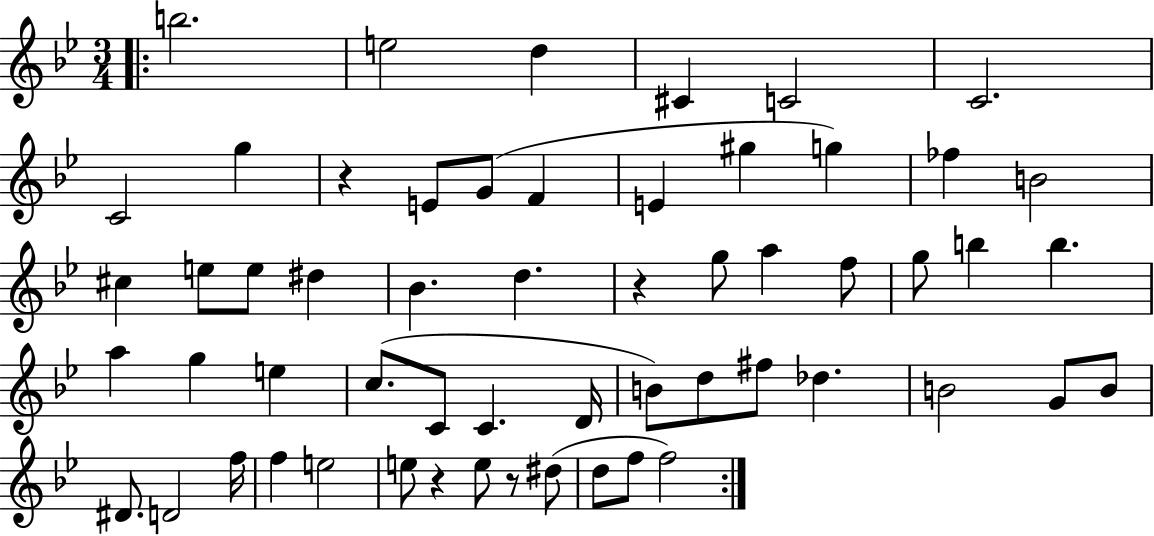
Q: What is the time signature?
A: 3/4